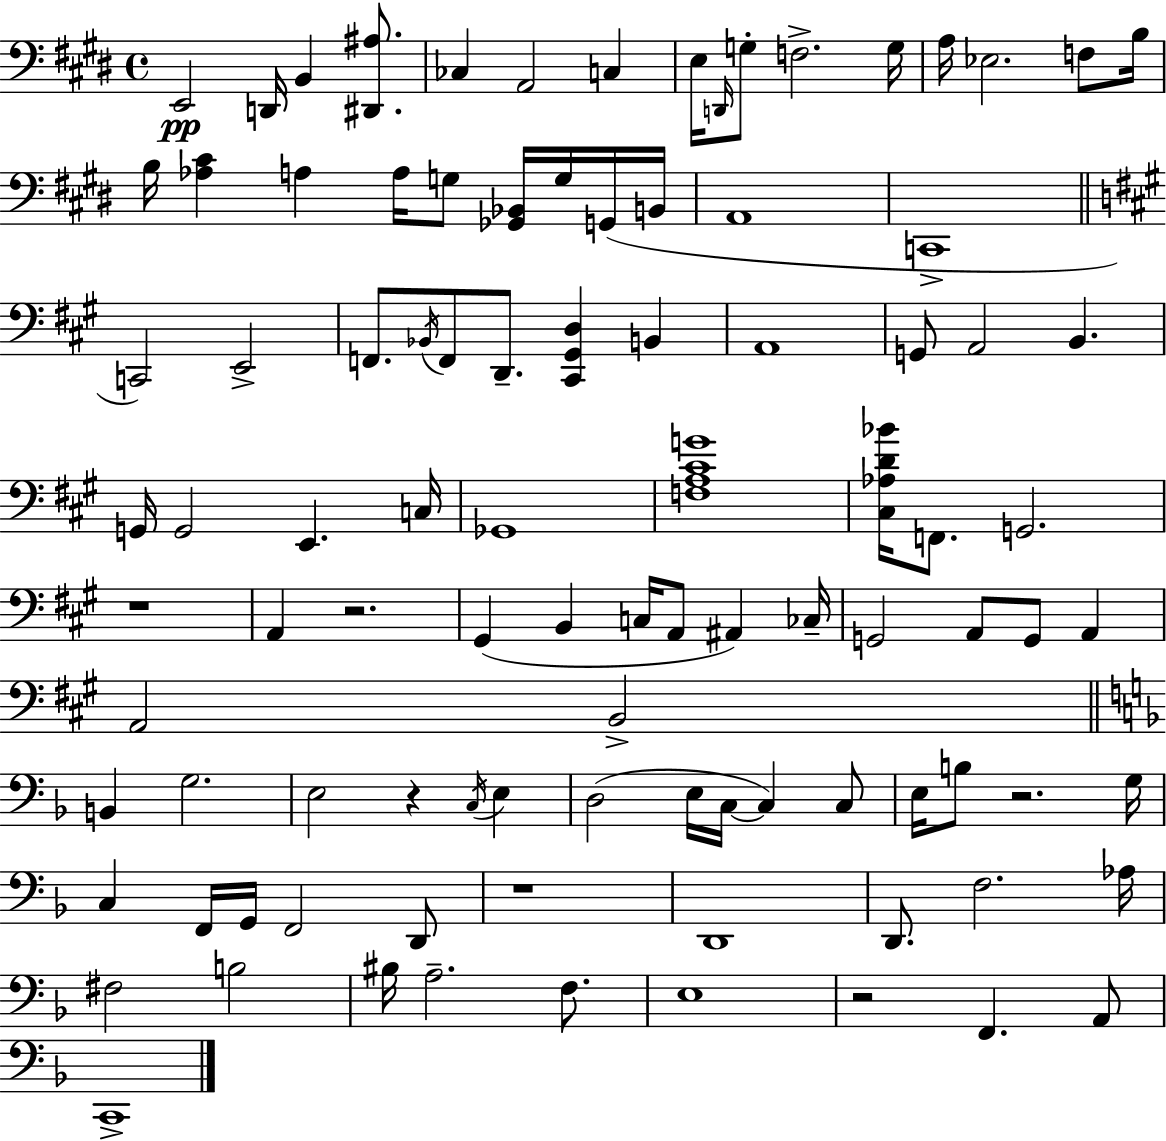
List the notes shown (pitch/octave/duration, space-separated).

E2/h D2/s B2/q [D#2,A#3]/e. Cb3/q A2/h C3/q E3/s {D2/s} G3/e F3/h. G3/s A3/s Eb3/h. F3/e B3/s B3/s [Ab3,C#4]/q A3/q A3/s G3/e [Gb2,Bb2]/s G3/s G2/s B2/s A2/w C2/w C2/h E2/h F2/e. {Bb2/s} F2/e D2/e. [C#2,G#2,D3]/q B2/q A2/w G2/e A2/h B2/q. G2/s G2/h E2/q. C3/s Gb2/w [F3,A3,C#4,G4]/w [C#3,Ab3,D4,Bb4]/s F2/e. G2/h. R/w A2/q R/h. G#2/q B2/q C3/s A2/e A#2/q Cb3/s G2/h A2/e G2/e A2/q A2/h B2/h B2/q G3/h. E3/h R/q {C3/s} E3/q D3/h E3/s C3/s C3/q C3/e E3/s B3/e R/h. G3/s C3/q F2/s G2/s F2/h D2/e R/w D2/w D2/e. F3/h. Ab3/s F#3/h B3/h B#3/s A3/h. F3/e. E3/w R/h F2/q. A2/e C2/w